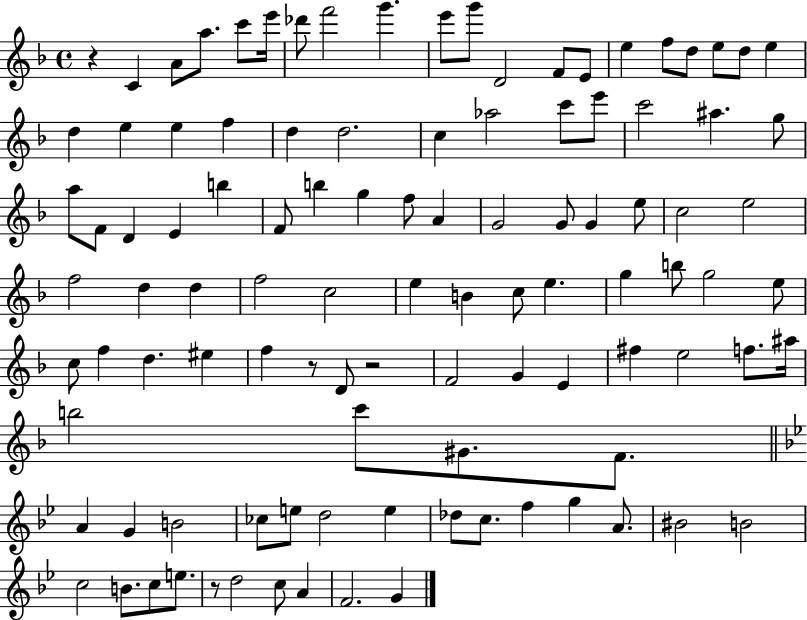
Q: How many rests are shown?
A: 4